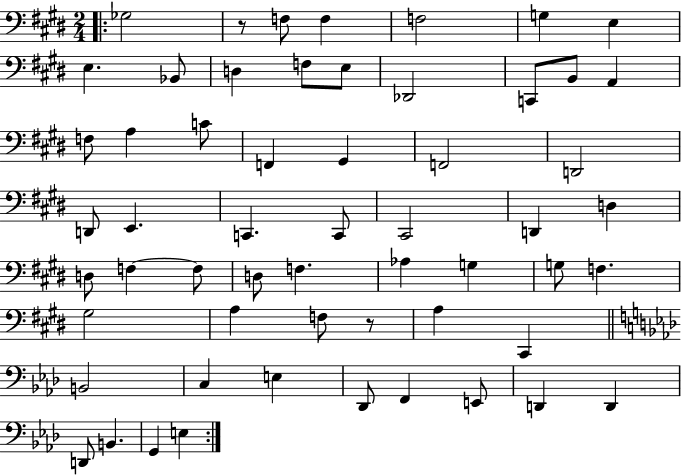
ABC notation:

X:1
T:
M:2/4
L:1/8
K:E clef=bass
|: _G,4 | z =F, =F,2 | =F,4 | =G,2 E,2 |
E,3 _B,, | =D,2 =F, E, | _D,,4 | =C,, B,, A,,2 |
=F, A,2 =C | =F,,2 G,,2 | =F,,4 | =D,,4 |
=D,, E,,3 | =C,,3 =C,, | C,,4 | =D,,2 =D,2 |
=D, =F,2- =F, | =D, =F,3 | _A,2 =G,2 | =G, =F,3 |
G,4 | A,2 =F, z | A,2 C,,2 ||
K:Ab clef=bass
=B,,4 | C,2 =E,2 | D,, F,,2 =E,, | =D,,2 =D,,2 |
=D,, =B,,3 | G,,2 =E,2 :|